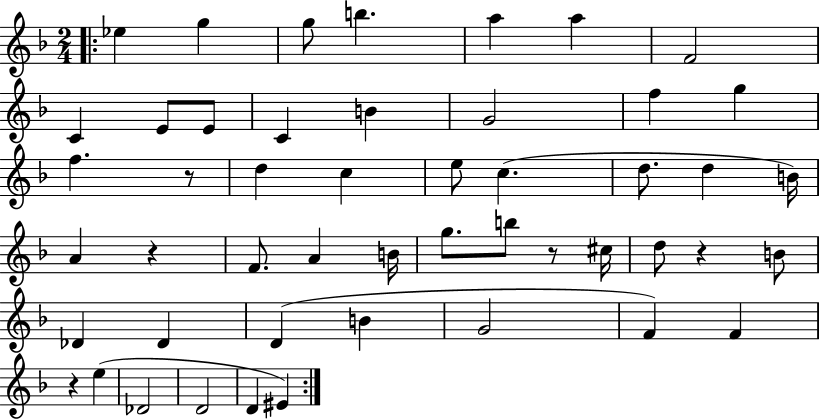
X:1
T:
M:2/4
L:1/8
K:F
|: _e2 g2 | g =b3 | a2 a2 | F4 |
C2 E E | C2 =B2 | G4 | f2 g2 |
f3 z | d2 c2 | e (c3 | d3/2 d2 =B/2) |
A2 z2 | F3/2 A2 =B/2 | g3/2 =b z ^c/2 | d z2 =B |
_D2 _D2 | (D2 =B2 | G4 | F2) F2 |
z2 (e2 | _D4 | D4 | D2 ^E2) :|